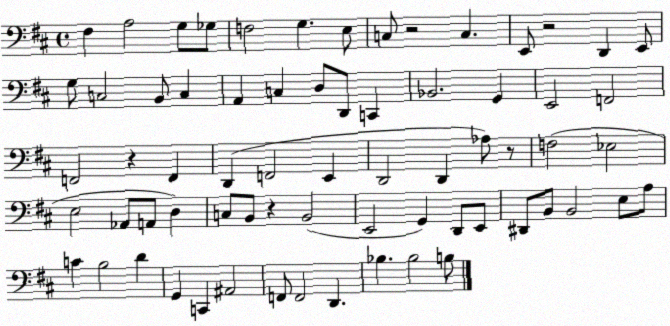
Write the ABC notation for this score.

X:1
T:
M:C
L:1/8
K:D clef=bass
F,2 A,4 G, _G, | =F,4 G,3 E, | =C, z4 =C,3 | E,, z4 D,,2 E,, |
G, =C,4 B,, =C,2 | A,,2 =C,2 D, D,, =C,,2 | _B,,6 G,,2 | E,,4 =F,,4 |
=F,,4 z2 =F,,2 | (D,,2 =F,,4 E,,2 | D,,4 D,,2 _A,) z | (=F,4 _E,4 |
E,4 _A,, =A,, D,2) | =C, B,, z2 (B,,4 | E,,4 G,,2) D,, E,, | ^D,, B,, B,,4 E, A, |
=C2 B,4 D2 | G,,2 =C,,2 ^A,,4 | =F,, =F,,4 D,,3 | _B,3 _B,4 =B, |]